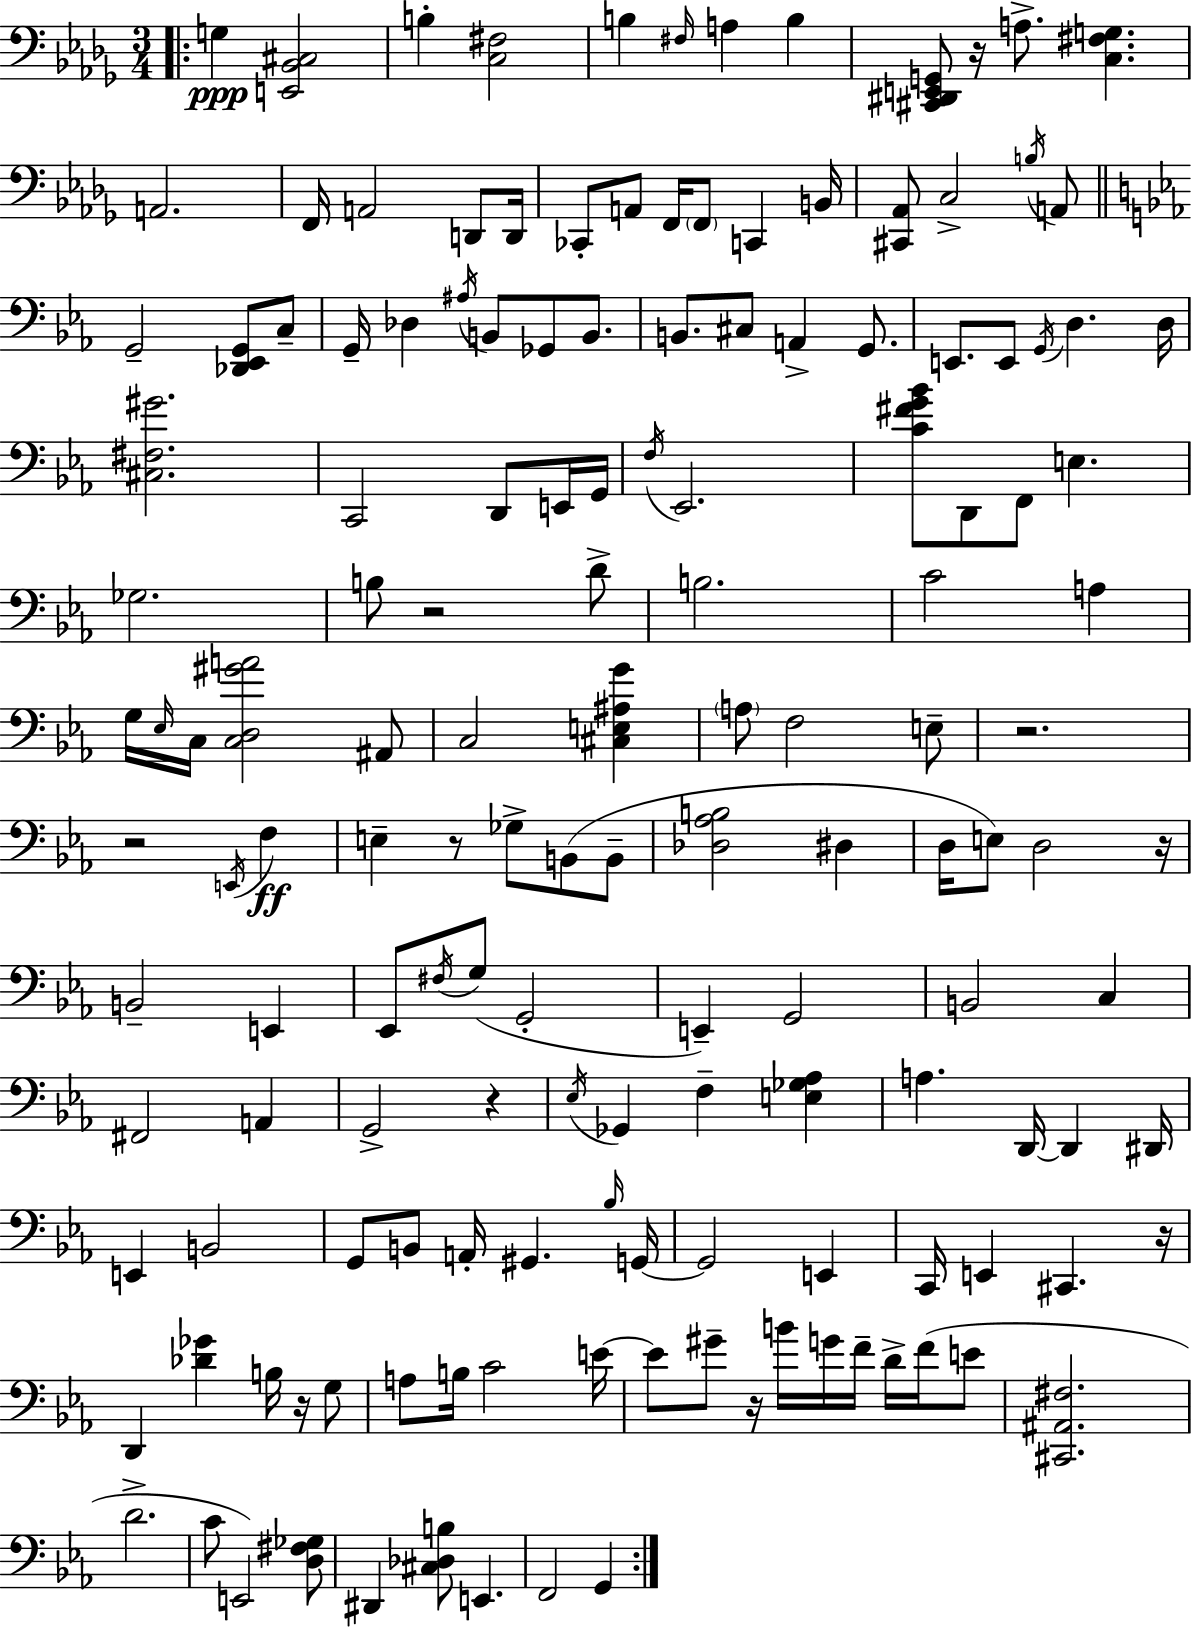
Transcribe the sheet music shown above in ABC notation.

X:1
T:
M:3/4
L:1/8
K:Bbm clef=bass
|: !ppp!=G,2 [=E,,B,,^C,]4 | .=B,2 [C,^F,]4 | =B,2 {^F,/2} =A,2 =B,2 | [^C,,^D,,=E,,=G,,] z/2 !accent!=A,3/2 [=C,^F,=G,]3 |
=A,,6 | F,,/2 =A,,4 =D,, =D,,/2 | ._C,, =A,, F,,/2 F,, =C,,2 =B,,/2 | [^C,,A,,] !accent!=C,4 {/=B,/2} =A,, ||
K:Eb clef=bass
!tenuto!G,,4 [_D,,E,,G,,] !tenuto!C, | !tenuto!G,,/2 _D,2 {/^A,/2} =B,, _G,, =B,,3/2 | =B,,3/2 ^C, !accent!=A,,2 G,,3/2 | =E,,3/2 =E,, {/G,,/2} D,3 D,/2 |
[^C,^F,^G]6 | C,,4 D,, =E,,/2 G,,/2 | {/F,/2} E,,6 | [C^FGB] D,, =F,, =E,3 |
_G,6 | =B, z4 !accent!D | =B,6 | C4 =A,2 |
G,/2 {E,/2} C,/2 [C,D,^G=A]4 ^A,, | C,4 [^C,=E,^A,G]2 | =A, F,4 !tenuto!=E, | z6 |
z4 {/=E,,/2} !ff!F,2 | !tenuto!=E,2 z !accent!_G, (=B,, !tenuto!=B,, | [_D,A,=B,]4 ^D,2 | D,/2 =E,) D,4 z/2 |
!tenuto!=B,,4 =E,,2 | E,, {/^F,/2} (G, .G,,4 | !tenuto!=E,,2) G,,4 | =B,,4 C,2 |
^F,,4 =A,,2 | !accent!G,,4 z2 | {/E,/2} _G,,2 !tenuto!F,2 [=E,_G,A,]2 | =A,3 D,,/2- D,,2 ^D,,/2 |
=E,,2 =B,,4 | G,, =B,, .=A,,/2 ^G,,3 {_B,/2} =G,,/2- | G,,4 =E,,2 | C,,/2 =E,,2 ^C,,3 z/2 |
D,,2 [_D_G]2 =B,/2 z/2 =G, | =A, =B,/2 C4 =E/2- | =E !tenuto!^G z/2 =B/2 =G/2 !tenuto!F/2 !accent!D/2 (F/2 =E | [^C,,^A,,^F,]6 |
!accent!D6 | C =E,,4) [D,^F,_G,] | ^D,,2 [^C,_D,=B,] =E,,3 | F,,4 G,,2 :|